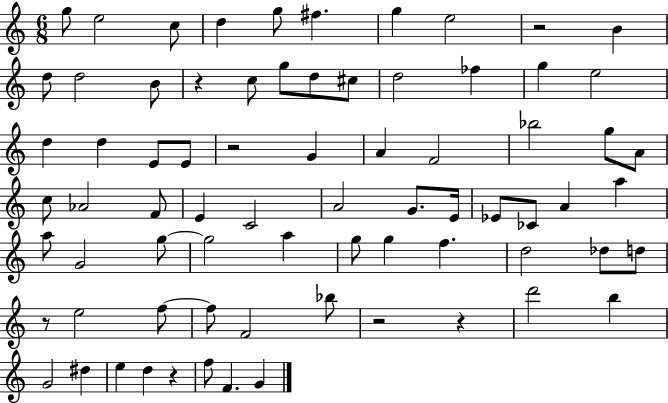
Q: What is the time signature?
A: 6/8